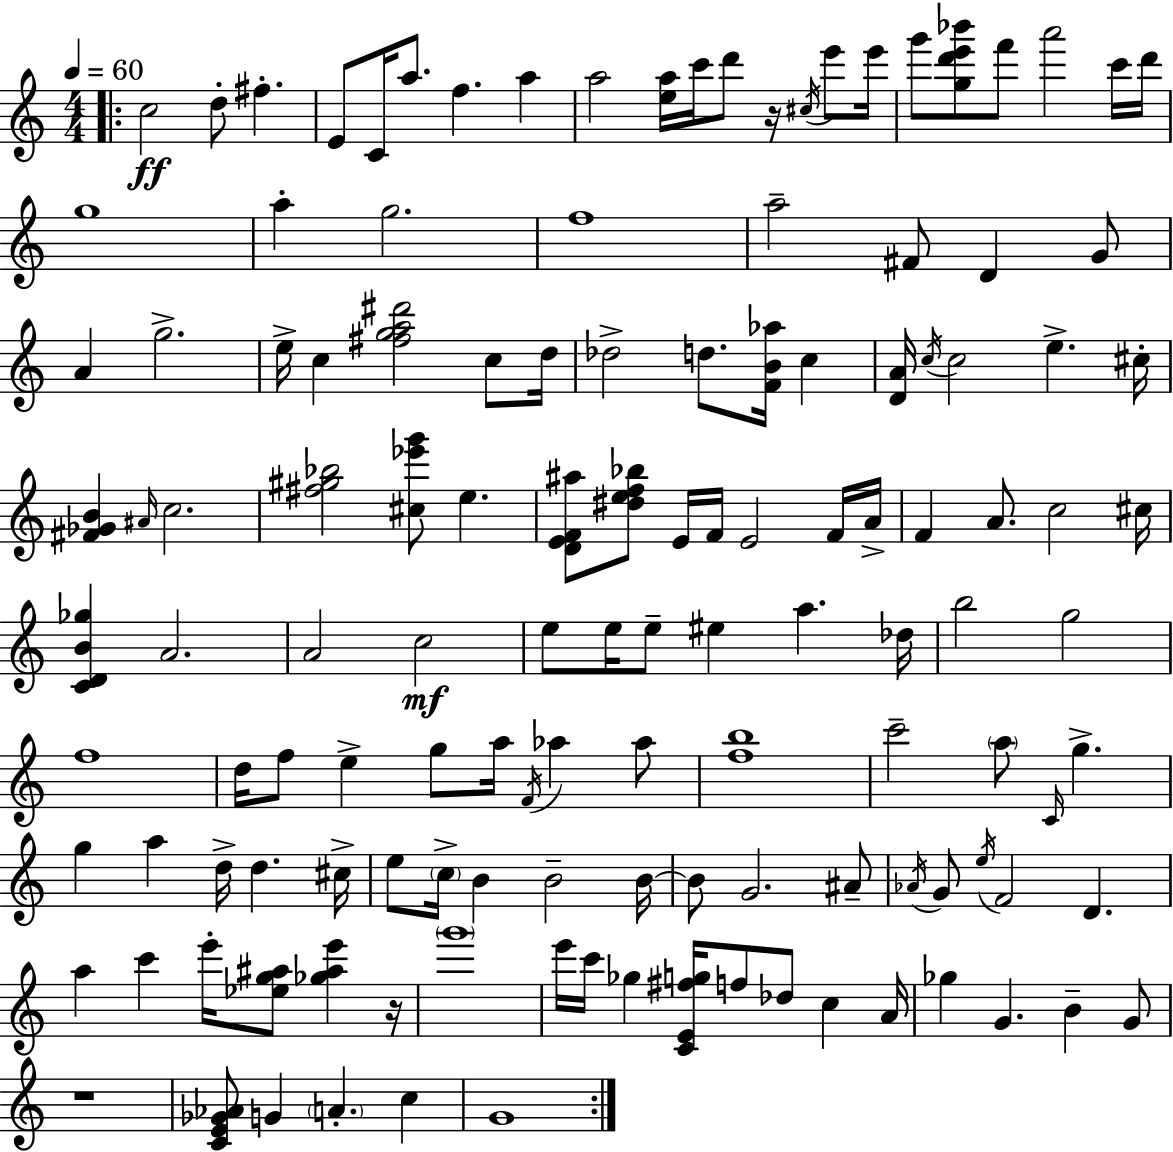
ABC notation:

X:1
T:
M:4/4
L:1/8
Q:1/4=60
K:Am
|: !ff!c4 .d .^f3 | E C/2 a3/2 f3 a2 | a4 [ea]/2 c'/2 d' z/2 {/^c/2} e' e'/2 | g' [gd'e'_b'] f' a'4 c'/2 d'/2 |
g8 | .a2 g6 | f8 | !tenuto!a4 ^F D2 G |
A2 !accent!g6 | !accent!e/2 c2 [^fga^d']4 c =d/2 | !accent!_d4 =d3/2 [FB_a]/2 c2 | [DA]/2 {/c/2} c4 !accent!e3 .^c/2 |
[^F_GB]2 {^A/2} c6 | [^f^g_b]4 [^c_e'=g'] =e3 | [DEF^a] [^def_b] E/2 F/2 E4 F/2 !accent!=A/2 | F2 A3/2 c4 ^c/2 |
[CDB_g]2 A6 | A4 !mf!c4 | e e/2 !tenuto!e ^e2 a3 _d/2 | b4 g4 |
f8 | d/2 f !accent!e2 g a/2 {/F/2} _a2 _a | [fb]8 | !tenuto!c'4 a {C/2} !accent!g3 |
g2 a2 !accent!d/2 d3 !accent!^c/2 | e !accent!c/2 B2 !tenuto!B4 B/2- | B G6 !tenuto!^A | {/_A/2} G {/e/2} F4 D3 |
a2 c'2 .e'/2 [_eg^a] [_g^a=e']2 z/2 | g'8 | e'/2 c'/2 _g2 [CE^f=g]/2 =f _d c2 A/2 | _g2 =G3 !tenuto!B2 =G |
z8 | [CE_G_A] =G2 .=A3 c2 | G8 :|